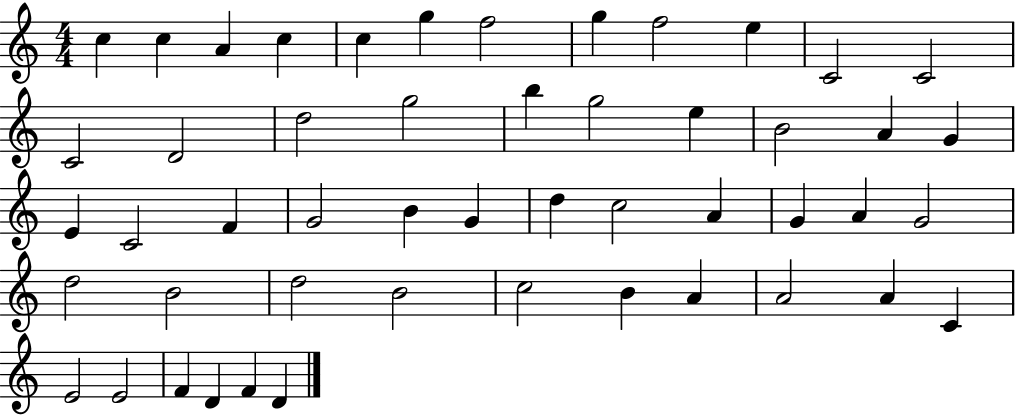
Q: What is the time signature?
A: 4/4